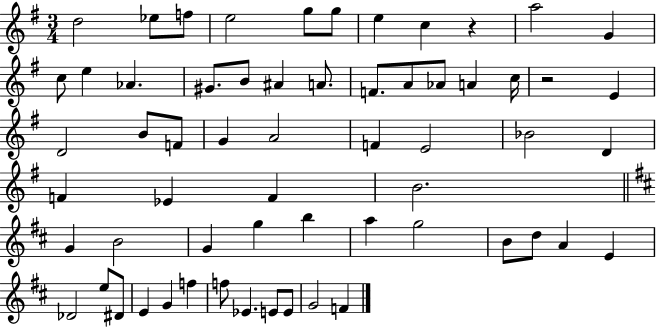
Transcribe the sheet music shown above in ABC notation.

X:1
T:
M:3/4
L:1/8
K:G
d4 _e =f | e4 g g | e2 c2 z2 | a4 G2 |
c e2 _A3 | ^G3/2 B ^A2 =A3/2 | =F3/2 A _A =A2 c/2 | z4 E2 |
D4 B =F | G2 A4 | =F2 E4 | _B4 D2 |
=F2 _E2 =F2 | B6 ||
K:D
G2 B4 | G2 g2 b2 | a2 g4 | B d A2 E2 |
_D4 e ^D | E2 G2 =f2 | =f _E3 =E =E | G4 =F2 |]